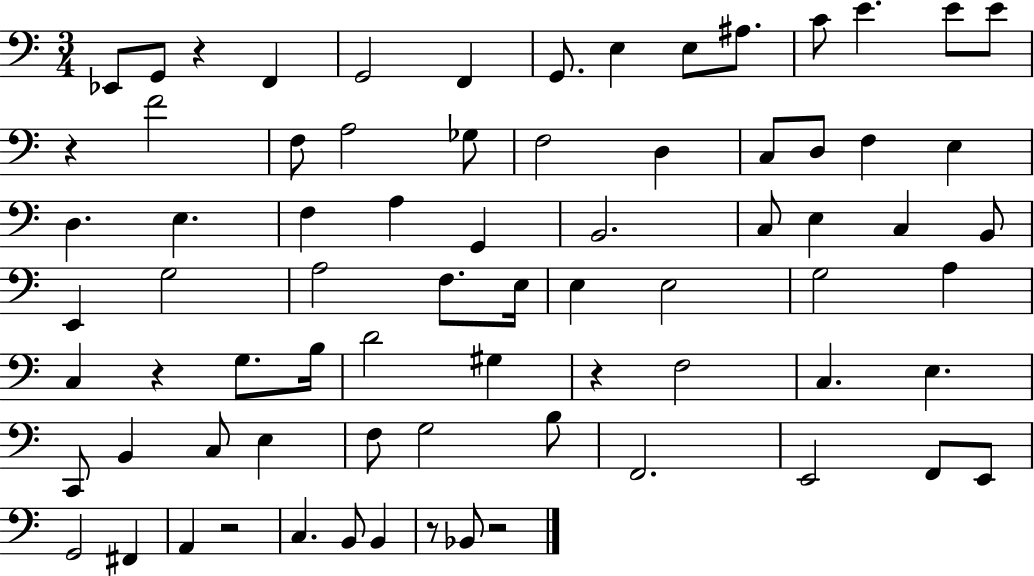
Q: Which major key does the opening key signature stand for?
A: C major